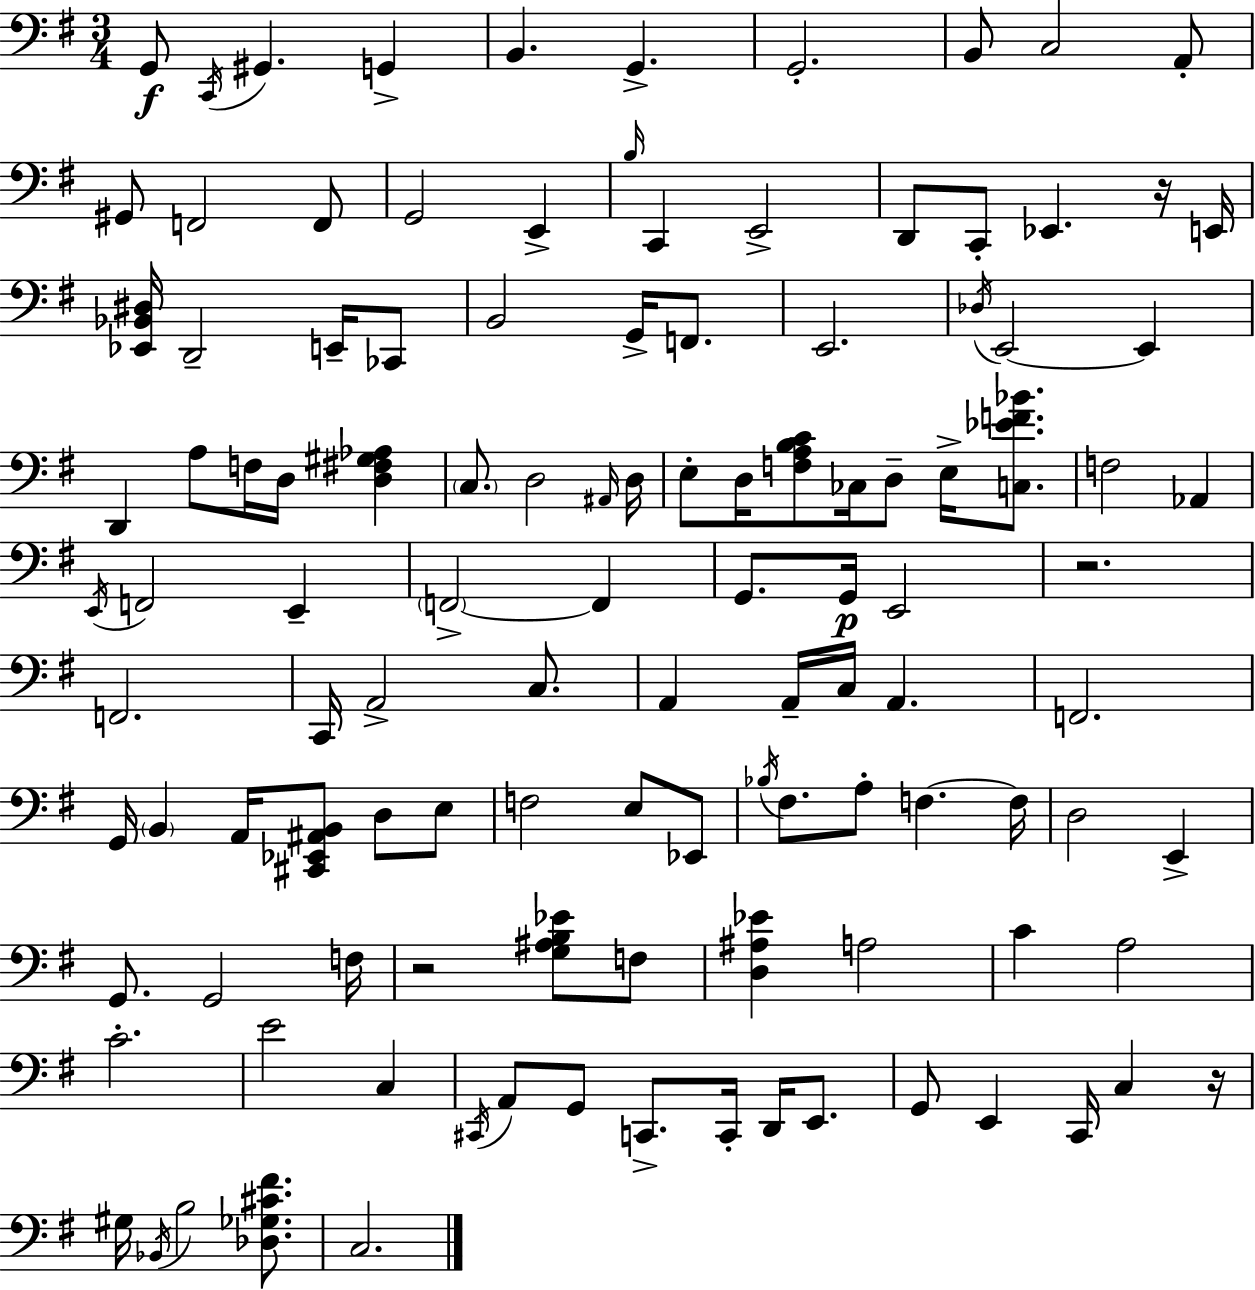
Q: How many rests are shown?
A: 4